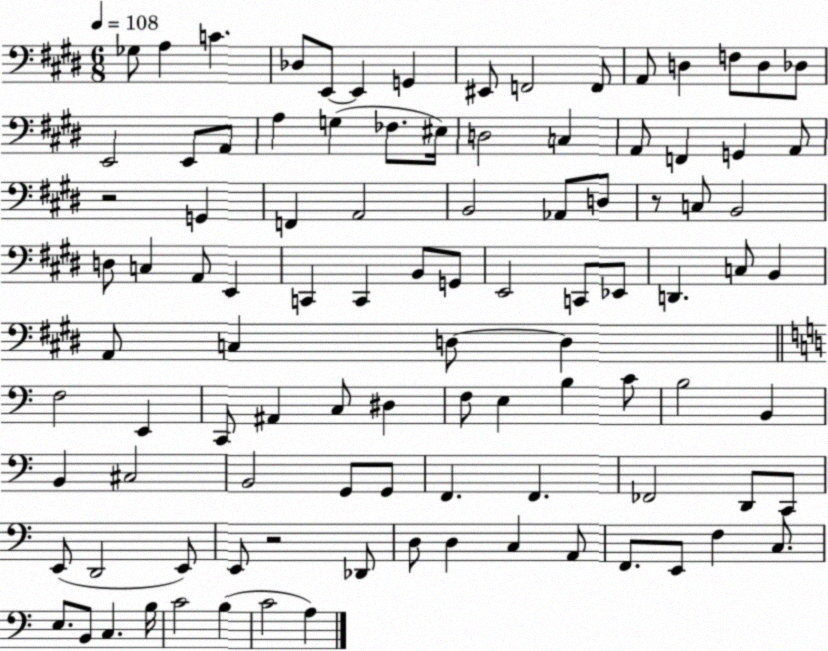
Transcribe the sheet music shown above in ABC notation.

X:1
T:
M:6/8
L:1/8
Q:1/4=108
K:E clef=bass
_G, A,2 =C3 | _D, E,,- E,,2 =G,,2 | ^E,, =F,,4 =F,, | A,, =D,2 =F, =D, _D, |
E,,4 E,, A,, | A,2 (=G,2 _F,3/2 ^E,/2) | =D,4 =C,2 | A,, =F,,2 =G,,2 A,, |
z4 =G,,2 | =F,,2 A,,4 | B,,4 _A,, =D, | z =C, B,,4 |
=D, =C,2 A,, E,,2 | =C,,2 =C,,2 B,, =G,, | E,,4 =C,, _E,, | =D,,3 =C, B,,2 |
A,, =C,2 =D,- =D,2 ||
K:C clef=bass
F,4 E,,2 | C,, ^A,,2 C, ^D,2 | F, E,2 B,2 C | B,4 B,,2 |
B,,2 ^C,4 | B,,4 G,, G,, | F,,3 F,,3 | _F,,4 D,, C,, |
(E,, D,,4 E,,) | E,, z4 _D,, | D, D,2 C,2 A,, | F,,3/2 E,, F,2 C,3/2 |
E,3/2 B,, C,3 B,/2 | C4 (B,2 | C4 A,2) |]